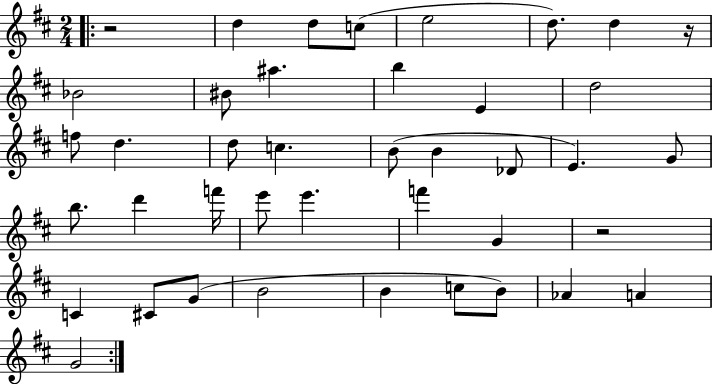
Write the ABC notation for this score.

X:1
T:
M:2/4
L:1/8
K:D
|: z4 | d2 d (=c | e4 | d3/2) d2 z/2 |
_B4 | ^B ^a3 | b2 E2 | d4 |
=f d3 | d =c3 | (B B2 _D | E3) G |
b3/2 d'2 =f'/2 | e' e'3 | =f'2 G2 | z4 |
=C2 ^C (G | B4 | B2 =c B) | _A2 =A2 |
G4 :|